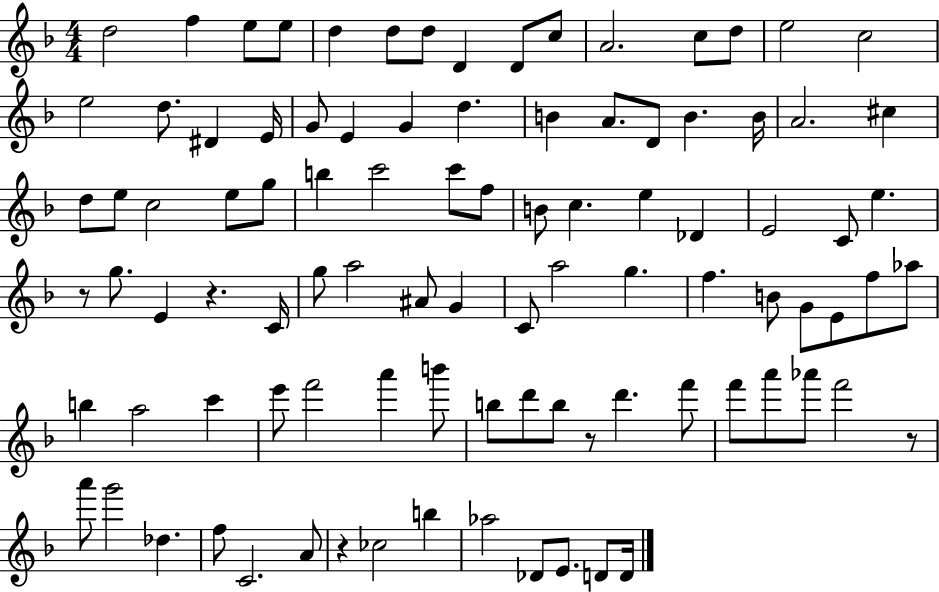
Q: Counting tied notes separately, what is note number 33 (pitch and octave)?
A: C5